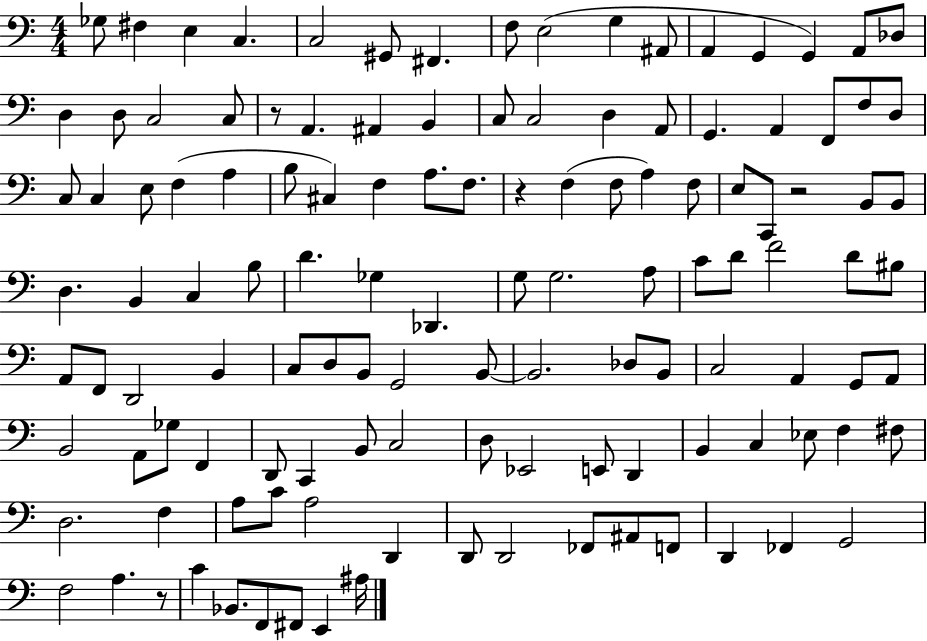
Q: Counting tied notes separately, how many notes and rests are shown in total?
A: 124